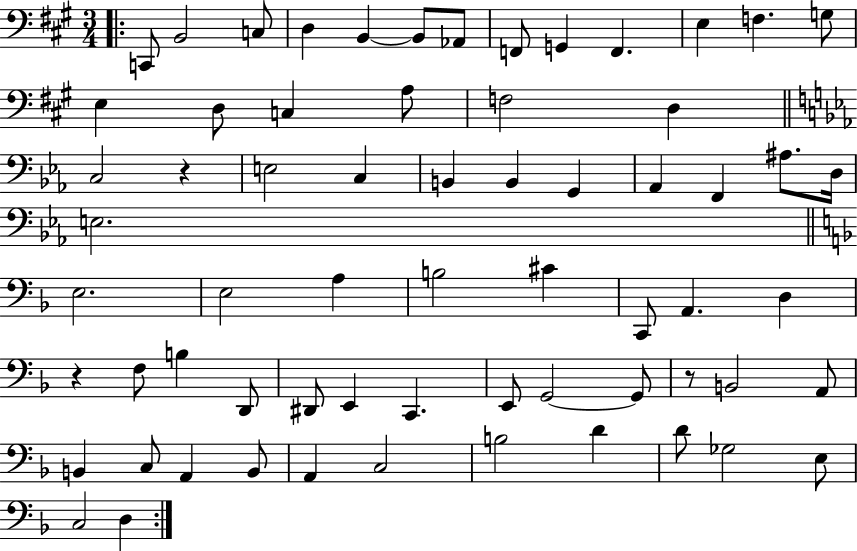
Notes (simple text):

C2/e B2/h C3/e D3/q B2/q B2/e Ab2/e F2/e G2/q F2/q. E3/q F3/q. G3/e E3/q D3/e C3/q A3/e F3/h D3/q C3/h R/q E3/h C3/q B2/q B2/q G2/q Ab2/q F2/q A#3/e. D3/s E3/h. E3/h. E3/h A3/q B3/h C#4/q C2/e A2/q. D3/q R/q F3/e B3/q D2/e D#2/e E2/q C2/q. E2/e G2/h G2/e R/e B2/h A2/e B2/q C3/e A2/q B2/e A2/q C3/h B3/h D4/q D4/e Gb3/h E3/e C3/h D3/q